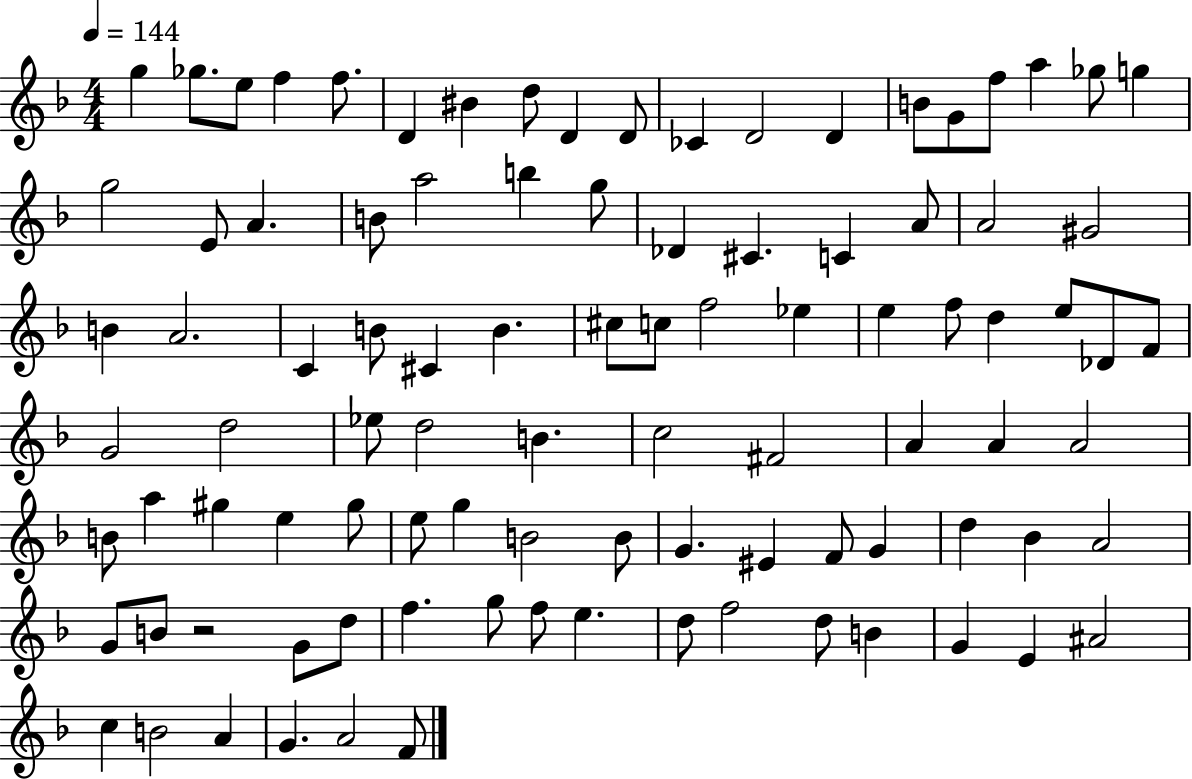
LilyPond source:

{
  \clef treble
  \numericTimeSignature
  \time 4/4
  \key f \major
  \tempo 4 = 144
  g''4 ges''8. e''8 f''4 f''8. | d'4 bis'4 d''8 d'4 d'8 | ces'4 d'2 d'4 | b'8 g'8 f''8 a''4 ges''8 g''4 | \break g''2 e'8 a'4. | b'8 a''2 b''4 g''8 | des'4 cis'4. c'4 a'8 | a'2 gis'2 | \break b'4 a'2. | c'4 b'8 cis'4 b'4. | cis''8 c''8 f''2 ees''4 | e''4 f''8 d''4 e''8 des'8 f'8 | \break g'2 d''2 | ees''8 d''2 b'4. | c''2 fis'2 | a'4 a'4 a'2 | \break b'8 a''4 gis''4 e''4 gis''8 | e''8 g''4 b'2 b'8 | g'4. eis'4 f'8 g'4 | d''4 bes'4 a'2 | \break g'8 b'8 r2 g'8 d''8 | f''4. g''8 f''8 e''4. | d''8 f''2 d''8 b'4 | g'4 e'4 ais'2 | \break c''4 b'2 a'4 | g'4. a'2 f'8 | \bar "|."
}